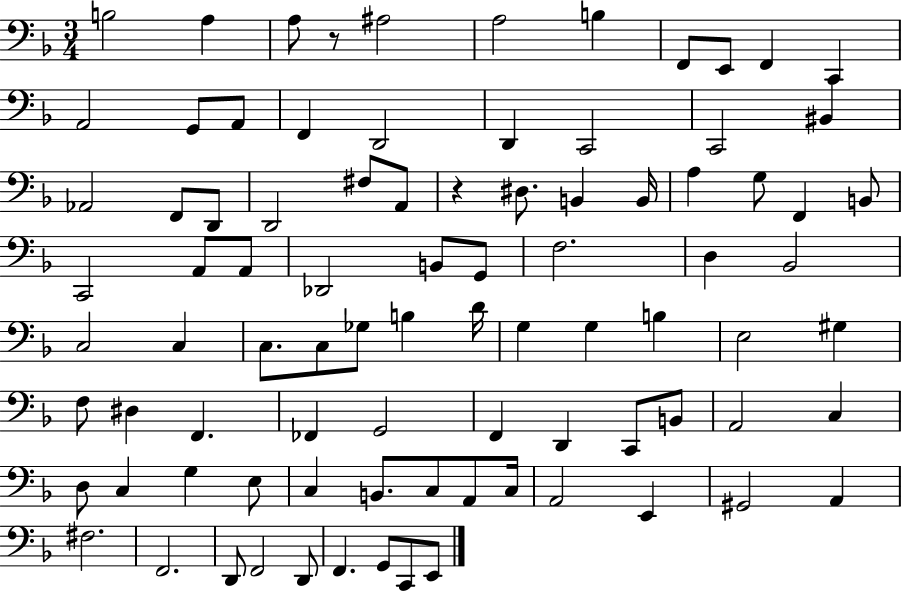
B3/h A3/q A3/e R/e A#3/h A3/h B3/q F2/e E2/e F2/q C2/q A2/h G2/e A2/e F2/q D2/h D2/q C2/h C2/h B#2/q Ab2/h F2/e D2/e D2/h F#3/e A2/e R/q D#3/e. B2/q B2/s A3/q G3/e F2/q B2/e C2/h A2/e A2/e Db2/h B2/e G2/e F3/h. D3/q Bb2/h C3/h C3/q C3/e. C3/e Gb3/e B3/q D4/s G3/q G3/q B3/q E3/h G#3/q F3/e D#3/q F2/q. Fb2/q G2/h F2/q D2/q C2/e B2/e A2/h C3/q D3/e C3/q G3/q E3/e C3/q B2/e. C3/e A2/e C3/s A2/h E2/q G#2/h A2/q F#3/h. F2/h. D2/e F2/h D2/e F2/q. G2/e C2/e E2/e